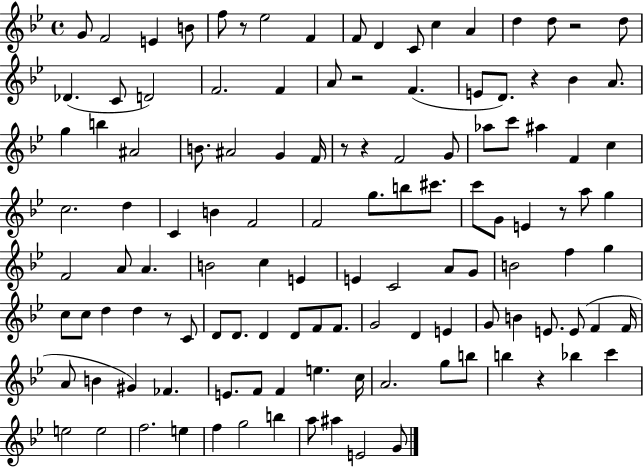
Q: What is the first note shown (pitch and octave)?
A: G4